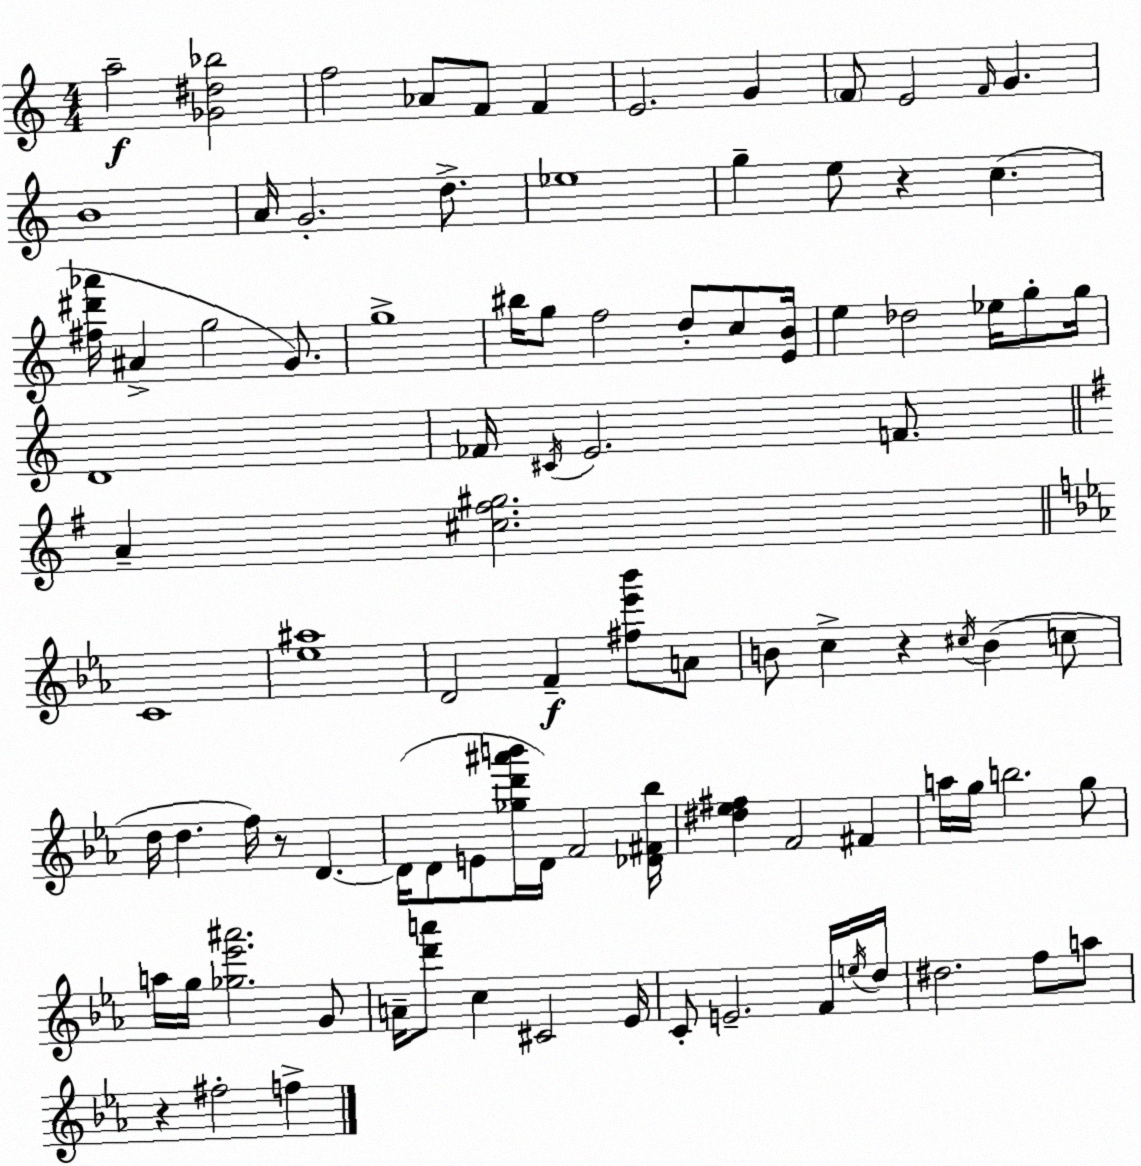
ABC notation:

X:1
T:
M:4/4
L:1/8
K:Am
!f!!tenuto!a4 [_G^d_b]4 | f4 _A F F2 | E6 G2 | F E4 {F/2} G3 |
B8 | A/2 .G6 !accent!d3/2 | _e8 | !tenuto!g2 e z2 (c3 |
[^f^d'_a']/2 !accent!^A2 g4 G3/2) | !accent!g8 | ^b/2 g f4 .d c [E=B]/2 | e2 _d4 _e/2 .g g/2 |
D8 | _F/2 {/^C/2} E6 =F3/2 ||
K:G
!tenuto!A2 [^cf^g]6 ||
K:Eb
C8 | [e^a]8 | D4 !f!!tenuto!F2 [^fe'b'] =A | =B !accent!c2 z2 {/^c/2} (=B2 =c |
d/2 d3 f/2) z D3- | (D/2 D =E [_gd'^a'=b']/2 D/2) F4 [_D^F_b]/2 | [^de^f]2 =F4 ^F2 | =a/2 g/2 =b6 g |
=a/2 g/2 [_ge'^a']6 =G | !tenuto!=A/2 [d'=a'] c2 ^C4 E/2 | .C !tenuto!=E6 F/2 {/=e/2} d/2 | ^d6 f =a |
z2 .^f4 !accent!=f2 |]